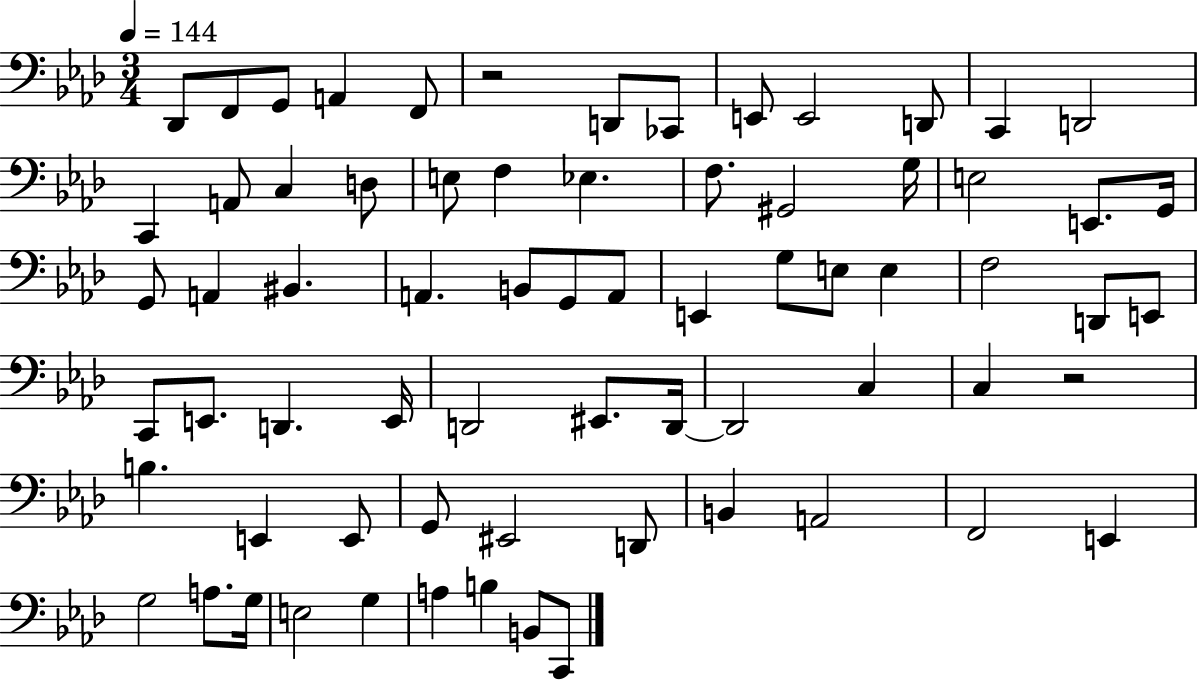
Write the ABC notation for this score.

X:1
T:
M:3/4
L:1/8
Q:1/4=144
K:Ab clef=bass
D,, F,, G,, =A,,2 F,, | z4 =D,, _C,, | =E,, =E,,4 =D,, | C,,2 =D,,4 |
C,,2 =A,, C,2 =D, | =E, F,2 _E,3 | F,3/2 ^G,,4 =G,/2 | =E,4 =E,,3/2 G,,/2 |
G,, =A,,2 ^B,,3 | =A,,3 =B,, G,, =A,, | =E,,2 G, =E, =E,2 | F,4 =D,, =E,, |
C,, =E,,3/2 =D,,3 =E,,/2 | =D,,4 ^E,,3/2 =D,,/2- | =D,,4 C,2 | C,2 z4 |
=B,3 =E,,2 =E,, | G,, ^E,,4 =D,, | =B,,2 =A,,4 | F,,4 =E,,2 |
G,4 =A,3/2 G,/2 | =E,4 G,2 | =A,2 =B,2 =B,, C,, |]